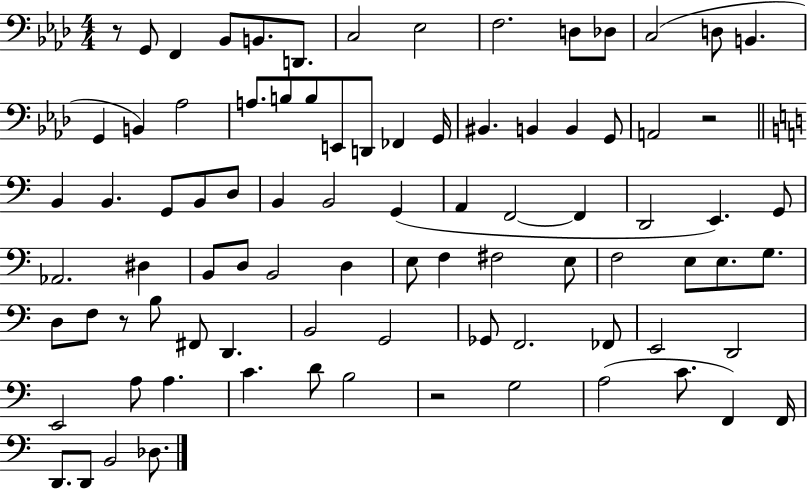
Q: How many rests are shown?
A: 4